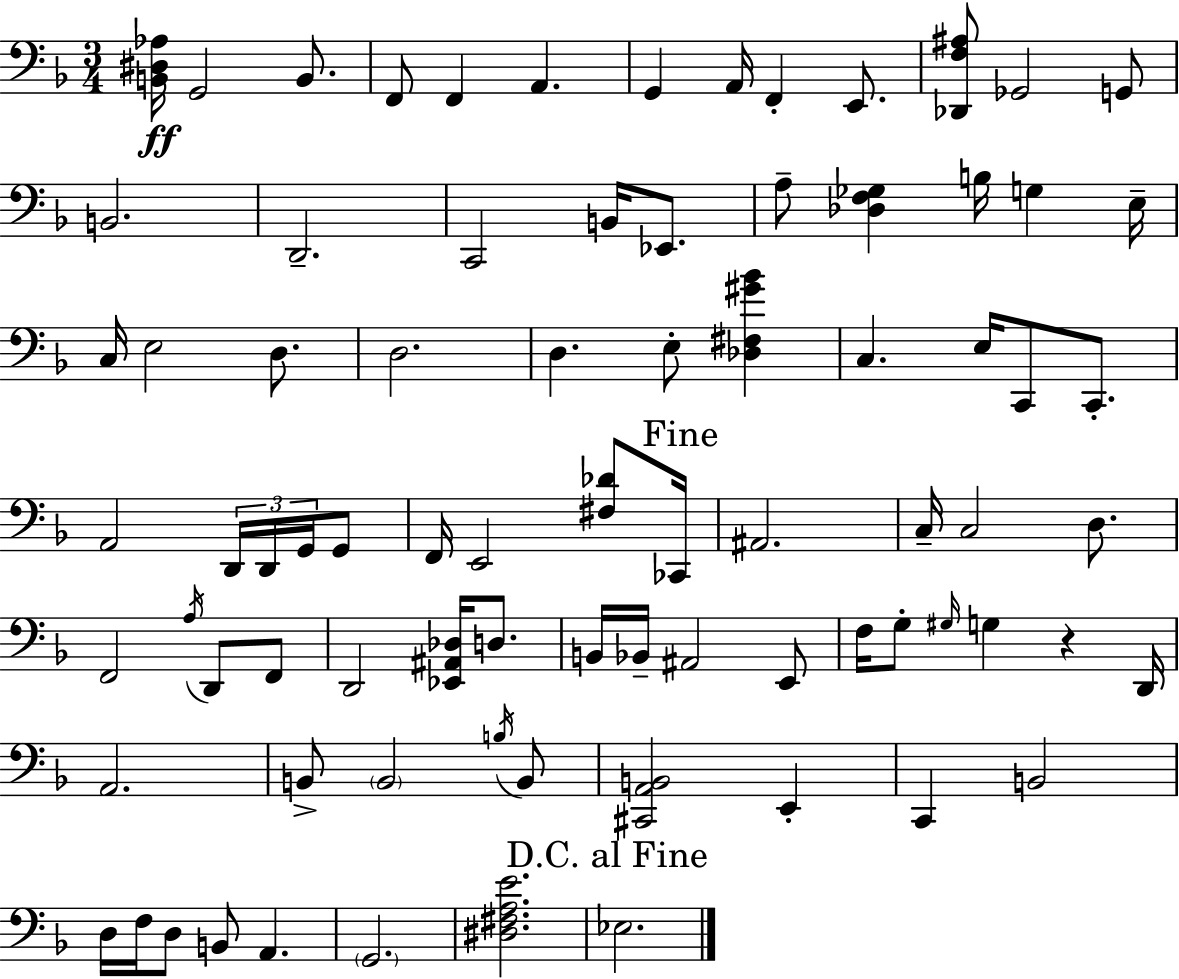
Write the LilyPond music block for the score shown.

{
  \clef bass
  \numericTimeSignature
  \time 3/4
  \key d \minor
  <b, dis aes>16\ff g,2 b,8. | f,8 f,4 a,4. | g,4 a,16 f,4-. e,8. | <des, f ais>8 ges,2 g,8 | \break b,2. | d,2.-- | c,2 b,16 ees,8. | a8-- <des f ges>4 b16 g4 e16-- | \break c16 e2 d8. | d2. | d4. e8-. <des fis gis' bes'>4 | c4. e16 c,8 c,8.-. | \break a,2 \tuplet 3/2 { d,16 d,16 g,16 } g,8 | f,16 e,2 <fis des'>8 ces,16 | \once \override Score.RehearsalMark.break-visibility = #begin-of-line-invisible \once \override Score.RehearsalMark.self-alignment-X = #RIGHT \mark "Fine" ais,2. | c16-- c2 d8. | \break f,2 \acciaccatura { a16 } d,8 f,8 | d,2 <ees, ais, des>16 d8. | b,16 bes,16-- ais,2 e,8 | f16 g8-. \grace { gis16 } g4 r4 d,16 | \break a,2. | b,8-> \parenthesize b,2 \acciaccatura { b16 } b,8 | <cis, a, b,>2 e,4-. | c,4 b,2 | \break d16 f16 d8 b,8 a,4. | \parenthesize g,2. | <dis fis a e'>2. | ees2. | \break \once \override Score.RehearsalMark.break-visibility = #begin-of-line-invisible \once \override Score.RehearsalMark.self-alignment-X = #RIGHT \mark "D.C. al Fine" \bar "|."
}